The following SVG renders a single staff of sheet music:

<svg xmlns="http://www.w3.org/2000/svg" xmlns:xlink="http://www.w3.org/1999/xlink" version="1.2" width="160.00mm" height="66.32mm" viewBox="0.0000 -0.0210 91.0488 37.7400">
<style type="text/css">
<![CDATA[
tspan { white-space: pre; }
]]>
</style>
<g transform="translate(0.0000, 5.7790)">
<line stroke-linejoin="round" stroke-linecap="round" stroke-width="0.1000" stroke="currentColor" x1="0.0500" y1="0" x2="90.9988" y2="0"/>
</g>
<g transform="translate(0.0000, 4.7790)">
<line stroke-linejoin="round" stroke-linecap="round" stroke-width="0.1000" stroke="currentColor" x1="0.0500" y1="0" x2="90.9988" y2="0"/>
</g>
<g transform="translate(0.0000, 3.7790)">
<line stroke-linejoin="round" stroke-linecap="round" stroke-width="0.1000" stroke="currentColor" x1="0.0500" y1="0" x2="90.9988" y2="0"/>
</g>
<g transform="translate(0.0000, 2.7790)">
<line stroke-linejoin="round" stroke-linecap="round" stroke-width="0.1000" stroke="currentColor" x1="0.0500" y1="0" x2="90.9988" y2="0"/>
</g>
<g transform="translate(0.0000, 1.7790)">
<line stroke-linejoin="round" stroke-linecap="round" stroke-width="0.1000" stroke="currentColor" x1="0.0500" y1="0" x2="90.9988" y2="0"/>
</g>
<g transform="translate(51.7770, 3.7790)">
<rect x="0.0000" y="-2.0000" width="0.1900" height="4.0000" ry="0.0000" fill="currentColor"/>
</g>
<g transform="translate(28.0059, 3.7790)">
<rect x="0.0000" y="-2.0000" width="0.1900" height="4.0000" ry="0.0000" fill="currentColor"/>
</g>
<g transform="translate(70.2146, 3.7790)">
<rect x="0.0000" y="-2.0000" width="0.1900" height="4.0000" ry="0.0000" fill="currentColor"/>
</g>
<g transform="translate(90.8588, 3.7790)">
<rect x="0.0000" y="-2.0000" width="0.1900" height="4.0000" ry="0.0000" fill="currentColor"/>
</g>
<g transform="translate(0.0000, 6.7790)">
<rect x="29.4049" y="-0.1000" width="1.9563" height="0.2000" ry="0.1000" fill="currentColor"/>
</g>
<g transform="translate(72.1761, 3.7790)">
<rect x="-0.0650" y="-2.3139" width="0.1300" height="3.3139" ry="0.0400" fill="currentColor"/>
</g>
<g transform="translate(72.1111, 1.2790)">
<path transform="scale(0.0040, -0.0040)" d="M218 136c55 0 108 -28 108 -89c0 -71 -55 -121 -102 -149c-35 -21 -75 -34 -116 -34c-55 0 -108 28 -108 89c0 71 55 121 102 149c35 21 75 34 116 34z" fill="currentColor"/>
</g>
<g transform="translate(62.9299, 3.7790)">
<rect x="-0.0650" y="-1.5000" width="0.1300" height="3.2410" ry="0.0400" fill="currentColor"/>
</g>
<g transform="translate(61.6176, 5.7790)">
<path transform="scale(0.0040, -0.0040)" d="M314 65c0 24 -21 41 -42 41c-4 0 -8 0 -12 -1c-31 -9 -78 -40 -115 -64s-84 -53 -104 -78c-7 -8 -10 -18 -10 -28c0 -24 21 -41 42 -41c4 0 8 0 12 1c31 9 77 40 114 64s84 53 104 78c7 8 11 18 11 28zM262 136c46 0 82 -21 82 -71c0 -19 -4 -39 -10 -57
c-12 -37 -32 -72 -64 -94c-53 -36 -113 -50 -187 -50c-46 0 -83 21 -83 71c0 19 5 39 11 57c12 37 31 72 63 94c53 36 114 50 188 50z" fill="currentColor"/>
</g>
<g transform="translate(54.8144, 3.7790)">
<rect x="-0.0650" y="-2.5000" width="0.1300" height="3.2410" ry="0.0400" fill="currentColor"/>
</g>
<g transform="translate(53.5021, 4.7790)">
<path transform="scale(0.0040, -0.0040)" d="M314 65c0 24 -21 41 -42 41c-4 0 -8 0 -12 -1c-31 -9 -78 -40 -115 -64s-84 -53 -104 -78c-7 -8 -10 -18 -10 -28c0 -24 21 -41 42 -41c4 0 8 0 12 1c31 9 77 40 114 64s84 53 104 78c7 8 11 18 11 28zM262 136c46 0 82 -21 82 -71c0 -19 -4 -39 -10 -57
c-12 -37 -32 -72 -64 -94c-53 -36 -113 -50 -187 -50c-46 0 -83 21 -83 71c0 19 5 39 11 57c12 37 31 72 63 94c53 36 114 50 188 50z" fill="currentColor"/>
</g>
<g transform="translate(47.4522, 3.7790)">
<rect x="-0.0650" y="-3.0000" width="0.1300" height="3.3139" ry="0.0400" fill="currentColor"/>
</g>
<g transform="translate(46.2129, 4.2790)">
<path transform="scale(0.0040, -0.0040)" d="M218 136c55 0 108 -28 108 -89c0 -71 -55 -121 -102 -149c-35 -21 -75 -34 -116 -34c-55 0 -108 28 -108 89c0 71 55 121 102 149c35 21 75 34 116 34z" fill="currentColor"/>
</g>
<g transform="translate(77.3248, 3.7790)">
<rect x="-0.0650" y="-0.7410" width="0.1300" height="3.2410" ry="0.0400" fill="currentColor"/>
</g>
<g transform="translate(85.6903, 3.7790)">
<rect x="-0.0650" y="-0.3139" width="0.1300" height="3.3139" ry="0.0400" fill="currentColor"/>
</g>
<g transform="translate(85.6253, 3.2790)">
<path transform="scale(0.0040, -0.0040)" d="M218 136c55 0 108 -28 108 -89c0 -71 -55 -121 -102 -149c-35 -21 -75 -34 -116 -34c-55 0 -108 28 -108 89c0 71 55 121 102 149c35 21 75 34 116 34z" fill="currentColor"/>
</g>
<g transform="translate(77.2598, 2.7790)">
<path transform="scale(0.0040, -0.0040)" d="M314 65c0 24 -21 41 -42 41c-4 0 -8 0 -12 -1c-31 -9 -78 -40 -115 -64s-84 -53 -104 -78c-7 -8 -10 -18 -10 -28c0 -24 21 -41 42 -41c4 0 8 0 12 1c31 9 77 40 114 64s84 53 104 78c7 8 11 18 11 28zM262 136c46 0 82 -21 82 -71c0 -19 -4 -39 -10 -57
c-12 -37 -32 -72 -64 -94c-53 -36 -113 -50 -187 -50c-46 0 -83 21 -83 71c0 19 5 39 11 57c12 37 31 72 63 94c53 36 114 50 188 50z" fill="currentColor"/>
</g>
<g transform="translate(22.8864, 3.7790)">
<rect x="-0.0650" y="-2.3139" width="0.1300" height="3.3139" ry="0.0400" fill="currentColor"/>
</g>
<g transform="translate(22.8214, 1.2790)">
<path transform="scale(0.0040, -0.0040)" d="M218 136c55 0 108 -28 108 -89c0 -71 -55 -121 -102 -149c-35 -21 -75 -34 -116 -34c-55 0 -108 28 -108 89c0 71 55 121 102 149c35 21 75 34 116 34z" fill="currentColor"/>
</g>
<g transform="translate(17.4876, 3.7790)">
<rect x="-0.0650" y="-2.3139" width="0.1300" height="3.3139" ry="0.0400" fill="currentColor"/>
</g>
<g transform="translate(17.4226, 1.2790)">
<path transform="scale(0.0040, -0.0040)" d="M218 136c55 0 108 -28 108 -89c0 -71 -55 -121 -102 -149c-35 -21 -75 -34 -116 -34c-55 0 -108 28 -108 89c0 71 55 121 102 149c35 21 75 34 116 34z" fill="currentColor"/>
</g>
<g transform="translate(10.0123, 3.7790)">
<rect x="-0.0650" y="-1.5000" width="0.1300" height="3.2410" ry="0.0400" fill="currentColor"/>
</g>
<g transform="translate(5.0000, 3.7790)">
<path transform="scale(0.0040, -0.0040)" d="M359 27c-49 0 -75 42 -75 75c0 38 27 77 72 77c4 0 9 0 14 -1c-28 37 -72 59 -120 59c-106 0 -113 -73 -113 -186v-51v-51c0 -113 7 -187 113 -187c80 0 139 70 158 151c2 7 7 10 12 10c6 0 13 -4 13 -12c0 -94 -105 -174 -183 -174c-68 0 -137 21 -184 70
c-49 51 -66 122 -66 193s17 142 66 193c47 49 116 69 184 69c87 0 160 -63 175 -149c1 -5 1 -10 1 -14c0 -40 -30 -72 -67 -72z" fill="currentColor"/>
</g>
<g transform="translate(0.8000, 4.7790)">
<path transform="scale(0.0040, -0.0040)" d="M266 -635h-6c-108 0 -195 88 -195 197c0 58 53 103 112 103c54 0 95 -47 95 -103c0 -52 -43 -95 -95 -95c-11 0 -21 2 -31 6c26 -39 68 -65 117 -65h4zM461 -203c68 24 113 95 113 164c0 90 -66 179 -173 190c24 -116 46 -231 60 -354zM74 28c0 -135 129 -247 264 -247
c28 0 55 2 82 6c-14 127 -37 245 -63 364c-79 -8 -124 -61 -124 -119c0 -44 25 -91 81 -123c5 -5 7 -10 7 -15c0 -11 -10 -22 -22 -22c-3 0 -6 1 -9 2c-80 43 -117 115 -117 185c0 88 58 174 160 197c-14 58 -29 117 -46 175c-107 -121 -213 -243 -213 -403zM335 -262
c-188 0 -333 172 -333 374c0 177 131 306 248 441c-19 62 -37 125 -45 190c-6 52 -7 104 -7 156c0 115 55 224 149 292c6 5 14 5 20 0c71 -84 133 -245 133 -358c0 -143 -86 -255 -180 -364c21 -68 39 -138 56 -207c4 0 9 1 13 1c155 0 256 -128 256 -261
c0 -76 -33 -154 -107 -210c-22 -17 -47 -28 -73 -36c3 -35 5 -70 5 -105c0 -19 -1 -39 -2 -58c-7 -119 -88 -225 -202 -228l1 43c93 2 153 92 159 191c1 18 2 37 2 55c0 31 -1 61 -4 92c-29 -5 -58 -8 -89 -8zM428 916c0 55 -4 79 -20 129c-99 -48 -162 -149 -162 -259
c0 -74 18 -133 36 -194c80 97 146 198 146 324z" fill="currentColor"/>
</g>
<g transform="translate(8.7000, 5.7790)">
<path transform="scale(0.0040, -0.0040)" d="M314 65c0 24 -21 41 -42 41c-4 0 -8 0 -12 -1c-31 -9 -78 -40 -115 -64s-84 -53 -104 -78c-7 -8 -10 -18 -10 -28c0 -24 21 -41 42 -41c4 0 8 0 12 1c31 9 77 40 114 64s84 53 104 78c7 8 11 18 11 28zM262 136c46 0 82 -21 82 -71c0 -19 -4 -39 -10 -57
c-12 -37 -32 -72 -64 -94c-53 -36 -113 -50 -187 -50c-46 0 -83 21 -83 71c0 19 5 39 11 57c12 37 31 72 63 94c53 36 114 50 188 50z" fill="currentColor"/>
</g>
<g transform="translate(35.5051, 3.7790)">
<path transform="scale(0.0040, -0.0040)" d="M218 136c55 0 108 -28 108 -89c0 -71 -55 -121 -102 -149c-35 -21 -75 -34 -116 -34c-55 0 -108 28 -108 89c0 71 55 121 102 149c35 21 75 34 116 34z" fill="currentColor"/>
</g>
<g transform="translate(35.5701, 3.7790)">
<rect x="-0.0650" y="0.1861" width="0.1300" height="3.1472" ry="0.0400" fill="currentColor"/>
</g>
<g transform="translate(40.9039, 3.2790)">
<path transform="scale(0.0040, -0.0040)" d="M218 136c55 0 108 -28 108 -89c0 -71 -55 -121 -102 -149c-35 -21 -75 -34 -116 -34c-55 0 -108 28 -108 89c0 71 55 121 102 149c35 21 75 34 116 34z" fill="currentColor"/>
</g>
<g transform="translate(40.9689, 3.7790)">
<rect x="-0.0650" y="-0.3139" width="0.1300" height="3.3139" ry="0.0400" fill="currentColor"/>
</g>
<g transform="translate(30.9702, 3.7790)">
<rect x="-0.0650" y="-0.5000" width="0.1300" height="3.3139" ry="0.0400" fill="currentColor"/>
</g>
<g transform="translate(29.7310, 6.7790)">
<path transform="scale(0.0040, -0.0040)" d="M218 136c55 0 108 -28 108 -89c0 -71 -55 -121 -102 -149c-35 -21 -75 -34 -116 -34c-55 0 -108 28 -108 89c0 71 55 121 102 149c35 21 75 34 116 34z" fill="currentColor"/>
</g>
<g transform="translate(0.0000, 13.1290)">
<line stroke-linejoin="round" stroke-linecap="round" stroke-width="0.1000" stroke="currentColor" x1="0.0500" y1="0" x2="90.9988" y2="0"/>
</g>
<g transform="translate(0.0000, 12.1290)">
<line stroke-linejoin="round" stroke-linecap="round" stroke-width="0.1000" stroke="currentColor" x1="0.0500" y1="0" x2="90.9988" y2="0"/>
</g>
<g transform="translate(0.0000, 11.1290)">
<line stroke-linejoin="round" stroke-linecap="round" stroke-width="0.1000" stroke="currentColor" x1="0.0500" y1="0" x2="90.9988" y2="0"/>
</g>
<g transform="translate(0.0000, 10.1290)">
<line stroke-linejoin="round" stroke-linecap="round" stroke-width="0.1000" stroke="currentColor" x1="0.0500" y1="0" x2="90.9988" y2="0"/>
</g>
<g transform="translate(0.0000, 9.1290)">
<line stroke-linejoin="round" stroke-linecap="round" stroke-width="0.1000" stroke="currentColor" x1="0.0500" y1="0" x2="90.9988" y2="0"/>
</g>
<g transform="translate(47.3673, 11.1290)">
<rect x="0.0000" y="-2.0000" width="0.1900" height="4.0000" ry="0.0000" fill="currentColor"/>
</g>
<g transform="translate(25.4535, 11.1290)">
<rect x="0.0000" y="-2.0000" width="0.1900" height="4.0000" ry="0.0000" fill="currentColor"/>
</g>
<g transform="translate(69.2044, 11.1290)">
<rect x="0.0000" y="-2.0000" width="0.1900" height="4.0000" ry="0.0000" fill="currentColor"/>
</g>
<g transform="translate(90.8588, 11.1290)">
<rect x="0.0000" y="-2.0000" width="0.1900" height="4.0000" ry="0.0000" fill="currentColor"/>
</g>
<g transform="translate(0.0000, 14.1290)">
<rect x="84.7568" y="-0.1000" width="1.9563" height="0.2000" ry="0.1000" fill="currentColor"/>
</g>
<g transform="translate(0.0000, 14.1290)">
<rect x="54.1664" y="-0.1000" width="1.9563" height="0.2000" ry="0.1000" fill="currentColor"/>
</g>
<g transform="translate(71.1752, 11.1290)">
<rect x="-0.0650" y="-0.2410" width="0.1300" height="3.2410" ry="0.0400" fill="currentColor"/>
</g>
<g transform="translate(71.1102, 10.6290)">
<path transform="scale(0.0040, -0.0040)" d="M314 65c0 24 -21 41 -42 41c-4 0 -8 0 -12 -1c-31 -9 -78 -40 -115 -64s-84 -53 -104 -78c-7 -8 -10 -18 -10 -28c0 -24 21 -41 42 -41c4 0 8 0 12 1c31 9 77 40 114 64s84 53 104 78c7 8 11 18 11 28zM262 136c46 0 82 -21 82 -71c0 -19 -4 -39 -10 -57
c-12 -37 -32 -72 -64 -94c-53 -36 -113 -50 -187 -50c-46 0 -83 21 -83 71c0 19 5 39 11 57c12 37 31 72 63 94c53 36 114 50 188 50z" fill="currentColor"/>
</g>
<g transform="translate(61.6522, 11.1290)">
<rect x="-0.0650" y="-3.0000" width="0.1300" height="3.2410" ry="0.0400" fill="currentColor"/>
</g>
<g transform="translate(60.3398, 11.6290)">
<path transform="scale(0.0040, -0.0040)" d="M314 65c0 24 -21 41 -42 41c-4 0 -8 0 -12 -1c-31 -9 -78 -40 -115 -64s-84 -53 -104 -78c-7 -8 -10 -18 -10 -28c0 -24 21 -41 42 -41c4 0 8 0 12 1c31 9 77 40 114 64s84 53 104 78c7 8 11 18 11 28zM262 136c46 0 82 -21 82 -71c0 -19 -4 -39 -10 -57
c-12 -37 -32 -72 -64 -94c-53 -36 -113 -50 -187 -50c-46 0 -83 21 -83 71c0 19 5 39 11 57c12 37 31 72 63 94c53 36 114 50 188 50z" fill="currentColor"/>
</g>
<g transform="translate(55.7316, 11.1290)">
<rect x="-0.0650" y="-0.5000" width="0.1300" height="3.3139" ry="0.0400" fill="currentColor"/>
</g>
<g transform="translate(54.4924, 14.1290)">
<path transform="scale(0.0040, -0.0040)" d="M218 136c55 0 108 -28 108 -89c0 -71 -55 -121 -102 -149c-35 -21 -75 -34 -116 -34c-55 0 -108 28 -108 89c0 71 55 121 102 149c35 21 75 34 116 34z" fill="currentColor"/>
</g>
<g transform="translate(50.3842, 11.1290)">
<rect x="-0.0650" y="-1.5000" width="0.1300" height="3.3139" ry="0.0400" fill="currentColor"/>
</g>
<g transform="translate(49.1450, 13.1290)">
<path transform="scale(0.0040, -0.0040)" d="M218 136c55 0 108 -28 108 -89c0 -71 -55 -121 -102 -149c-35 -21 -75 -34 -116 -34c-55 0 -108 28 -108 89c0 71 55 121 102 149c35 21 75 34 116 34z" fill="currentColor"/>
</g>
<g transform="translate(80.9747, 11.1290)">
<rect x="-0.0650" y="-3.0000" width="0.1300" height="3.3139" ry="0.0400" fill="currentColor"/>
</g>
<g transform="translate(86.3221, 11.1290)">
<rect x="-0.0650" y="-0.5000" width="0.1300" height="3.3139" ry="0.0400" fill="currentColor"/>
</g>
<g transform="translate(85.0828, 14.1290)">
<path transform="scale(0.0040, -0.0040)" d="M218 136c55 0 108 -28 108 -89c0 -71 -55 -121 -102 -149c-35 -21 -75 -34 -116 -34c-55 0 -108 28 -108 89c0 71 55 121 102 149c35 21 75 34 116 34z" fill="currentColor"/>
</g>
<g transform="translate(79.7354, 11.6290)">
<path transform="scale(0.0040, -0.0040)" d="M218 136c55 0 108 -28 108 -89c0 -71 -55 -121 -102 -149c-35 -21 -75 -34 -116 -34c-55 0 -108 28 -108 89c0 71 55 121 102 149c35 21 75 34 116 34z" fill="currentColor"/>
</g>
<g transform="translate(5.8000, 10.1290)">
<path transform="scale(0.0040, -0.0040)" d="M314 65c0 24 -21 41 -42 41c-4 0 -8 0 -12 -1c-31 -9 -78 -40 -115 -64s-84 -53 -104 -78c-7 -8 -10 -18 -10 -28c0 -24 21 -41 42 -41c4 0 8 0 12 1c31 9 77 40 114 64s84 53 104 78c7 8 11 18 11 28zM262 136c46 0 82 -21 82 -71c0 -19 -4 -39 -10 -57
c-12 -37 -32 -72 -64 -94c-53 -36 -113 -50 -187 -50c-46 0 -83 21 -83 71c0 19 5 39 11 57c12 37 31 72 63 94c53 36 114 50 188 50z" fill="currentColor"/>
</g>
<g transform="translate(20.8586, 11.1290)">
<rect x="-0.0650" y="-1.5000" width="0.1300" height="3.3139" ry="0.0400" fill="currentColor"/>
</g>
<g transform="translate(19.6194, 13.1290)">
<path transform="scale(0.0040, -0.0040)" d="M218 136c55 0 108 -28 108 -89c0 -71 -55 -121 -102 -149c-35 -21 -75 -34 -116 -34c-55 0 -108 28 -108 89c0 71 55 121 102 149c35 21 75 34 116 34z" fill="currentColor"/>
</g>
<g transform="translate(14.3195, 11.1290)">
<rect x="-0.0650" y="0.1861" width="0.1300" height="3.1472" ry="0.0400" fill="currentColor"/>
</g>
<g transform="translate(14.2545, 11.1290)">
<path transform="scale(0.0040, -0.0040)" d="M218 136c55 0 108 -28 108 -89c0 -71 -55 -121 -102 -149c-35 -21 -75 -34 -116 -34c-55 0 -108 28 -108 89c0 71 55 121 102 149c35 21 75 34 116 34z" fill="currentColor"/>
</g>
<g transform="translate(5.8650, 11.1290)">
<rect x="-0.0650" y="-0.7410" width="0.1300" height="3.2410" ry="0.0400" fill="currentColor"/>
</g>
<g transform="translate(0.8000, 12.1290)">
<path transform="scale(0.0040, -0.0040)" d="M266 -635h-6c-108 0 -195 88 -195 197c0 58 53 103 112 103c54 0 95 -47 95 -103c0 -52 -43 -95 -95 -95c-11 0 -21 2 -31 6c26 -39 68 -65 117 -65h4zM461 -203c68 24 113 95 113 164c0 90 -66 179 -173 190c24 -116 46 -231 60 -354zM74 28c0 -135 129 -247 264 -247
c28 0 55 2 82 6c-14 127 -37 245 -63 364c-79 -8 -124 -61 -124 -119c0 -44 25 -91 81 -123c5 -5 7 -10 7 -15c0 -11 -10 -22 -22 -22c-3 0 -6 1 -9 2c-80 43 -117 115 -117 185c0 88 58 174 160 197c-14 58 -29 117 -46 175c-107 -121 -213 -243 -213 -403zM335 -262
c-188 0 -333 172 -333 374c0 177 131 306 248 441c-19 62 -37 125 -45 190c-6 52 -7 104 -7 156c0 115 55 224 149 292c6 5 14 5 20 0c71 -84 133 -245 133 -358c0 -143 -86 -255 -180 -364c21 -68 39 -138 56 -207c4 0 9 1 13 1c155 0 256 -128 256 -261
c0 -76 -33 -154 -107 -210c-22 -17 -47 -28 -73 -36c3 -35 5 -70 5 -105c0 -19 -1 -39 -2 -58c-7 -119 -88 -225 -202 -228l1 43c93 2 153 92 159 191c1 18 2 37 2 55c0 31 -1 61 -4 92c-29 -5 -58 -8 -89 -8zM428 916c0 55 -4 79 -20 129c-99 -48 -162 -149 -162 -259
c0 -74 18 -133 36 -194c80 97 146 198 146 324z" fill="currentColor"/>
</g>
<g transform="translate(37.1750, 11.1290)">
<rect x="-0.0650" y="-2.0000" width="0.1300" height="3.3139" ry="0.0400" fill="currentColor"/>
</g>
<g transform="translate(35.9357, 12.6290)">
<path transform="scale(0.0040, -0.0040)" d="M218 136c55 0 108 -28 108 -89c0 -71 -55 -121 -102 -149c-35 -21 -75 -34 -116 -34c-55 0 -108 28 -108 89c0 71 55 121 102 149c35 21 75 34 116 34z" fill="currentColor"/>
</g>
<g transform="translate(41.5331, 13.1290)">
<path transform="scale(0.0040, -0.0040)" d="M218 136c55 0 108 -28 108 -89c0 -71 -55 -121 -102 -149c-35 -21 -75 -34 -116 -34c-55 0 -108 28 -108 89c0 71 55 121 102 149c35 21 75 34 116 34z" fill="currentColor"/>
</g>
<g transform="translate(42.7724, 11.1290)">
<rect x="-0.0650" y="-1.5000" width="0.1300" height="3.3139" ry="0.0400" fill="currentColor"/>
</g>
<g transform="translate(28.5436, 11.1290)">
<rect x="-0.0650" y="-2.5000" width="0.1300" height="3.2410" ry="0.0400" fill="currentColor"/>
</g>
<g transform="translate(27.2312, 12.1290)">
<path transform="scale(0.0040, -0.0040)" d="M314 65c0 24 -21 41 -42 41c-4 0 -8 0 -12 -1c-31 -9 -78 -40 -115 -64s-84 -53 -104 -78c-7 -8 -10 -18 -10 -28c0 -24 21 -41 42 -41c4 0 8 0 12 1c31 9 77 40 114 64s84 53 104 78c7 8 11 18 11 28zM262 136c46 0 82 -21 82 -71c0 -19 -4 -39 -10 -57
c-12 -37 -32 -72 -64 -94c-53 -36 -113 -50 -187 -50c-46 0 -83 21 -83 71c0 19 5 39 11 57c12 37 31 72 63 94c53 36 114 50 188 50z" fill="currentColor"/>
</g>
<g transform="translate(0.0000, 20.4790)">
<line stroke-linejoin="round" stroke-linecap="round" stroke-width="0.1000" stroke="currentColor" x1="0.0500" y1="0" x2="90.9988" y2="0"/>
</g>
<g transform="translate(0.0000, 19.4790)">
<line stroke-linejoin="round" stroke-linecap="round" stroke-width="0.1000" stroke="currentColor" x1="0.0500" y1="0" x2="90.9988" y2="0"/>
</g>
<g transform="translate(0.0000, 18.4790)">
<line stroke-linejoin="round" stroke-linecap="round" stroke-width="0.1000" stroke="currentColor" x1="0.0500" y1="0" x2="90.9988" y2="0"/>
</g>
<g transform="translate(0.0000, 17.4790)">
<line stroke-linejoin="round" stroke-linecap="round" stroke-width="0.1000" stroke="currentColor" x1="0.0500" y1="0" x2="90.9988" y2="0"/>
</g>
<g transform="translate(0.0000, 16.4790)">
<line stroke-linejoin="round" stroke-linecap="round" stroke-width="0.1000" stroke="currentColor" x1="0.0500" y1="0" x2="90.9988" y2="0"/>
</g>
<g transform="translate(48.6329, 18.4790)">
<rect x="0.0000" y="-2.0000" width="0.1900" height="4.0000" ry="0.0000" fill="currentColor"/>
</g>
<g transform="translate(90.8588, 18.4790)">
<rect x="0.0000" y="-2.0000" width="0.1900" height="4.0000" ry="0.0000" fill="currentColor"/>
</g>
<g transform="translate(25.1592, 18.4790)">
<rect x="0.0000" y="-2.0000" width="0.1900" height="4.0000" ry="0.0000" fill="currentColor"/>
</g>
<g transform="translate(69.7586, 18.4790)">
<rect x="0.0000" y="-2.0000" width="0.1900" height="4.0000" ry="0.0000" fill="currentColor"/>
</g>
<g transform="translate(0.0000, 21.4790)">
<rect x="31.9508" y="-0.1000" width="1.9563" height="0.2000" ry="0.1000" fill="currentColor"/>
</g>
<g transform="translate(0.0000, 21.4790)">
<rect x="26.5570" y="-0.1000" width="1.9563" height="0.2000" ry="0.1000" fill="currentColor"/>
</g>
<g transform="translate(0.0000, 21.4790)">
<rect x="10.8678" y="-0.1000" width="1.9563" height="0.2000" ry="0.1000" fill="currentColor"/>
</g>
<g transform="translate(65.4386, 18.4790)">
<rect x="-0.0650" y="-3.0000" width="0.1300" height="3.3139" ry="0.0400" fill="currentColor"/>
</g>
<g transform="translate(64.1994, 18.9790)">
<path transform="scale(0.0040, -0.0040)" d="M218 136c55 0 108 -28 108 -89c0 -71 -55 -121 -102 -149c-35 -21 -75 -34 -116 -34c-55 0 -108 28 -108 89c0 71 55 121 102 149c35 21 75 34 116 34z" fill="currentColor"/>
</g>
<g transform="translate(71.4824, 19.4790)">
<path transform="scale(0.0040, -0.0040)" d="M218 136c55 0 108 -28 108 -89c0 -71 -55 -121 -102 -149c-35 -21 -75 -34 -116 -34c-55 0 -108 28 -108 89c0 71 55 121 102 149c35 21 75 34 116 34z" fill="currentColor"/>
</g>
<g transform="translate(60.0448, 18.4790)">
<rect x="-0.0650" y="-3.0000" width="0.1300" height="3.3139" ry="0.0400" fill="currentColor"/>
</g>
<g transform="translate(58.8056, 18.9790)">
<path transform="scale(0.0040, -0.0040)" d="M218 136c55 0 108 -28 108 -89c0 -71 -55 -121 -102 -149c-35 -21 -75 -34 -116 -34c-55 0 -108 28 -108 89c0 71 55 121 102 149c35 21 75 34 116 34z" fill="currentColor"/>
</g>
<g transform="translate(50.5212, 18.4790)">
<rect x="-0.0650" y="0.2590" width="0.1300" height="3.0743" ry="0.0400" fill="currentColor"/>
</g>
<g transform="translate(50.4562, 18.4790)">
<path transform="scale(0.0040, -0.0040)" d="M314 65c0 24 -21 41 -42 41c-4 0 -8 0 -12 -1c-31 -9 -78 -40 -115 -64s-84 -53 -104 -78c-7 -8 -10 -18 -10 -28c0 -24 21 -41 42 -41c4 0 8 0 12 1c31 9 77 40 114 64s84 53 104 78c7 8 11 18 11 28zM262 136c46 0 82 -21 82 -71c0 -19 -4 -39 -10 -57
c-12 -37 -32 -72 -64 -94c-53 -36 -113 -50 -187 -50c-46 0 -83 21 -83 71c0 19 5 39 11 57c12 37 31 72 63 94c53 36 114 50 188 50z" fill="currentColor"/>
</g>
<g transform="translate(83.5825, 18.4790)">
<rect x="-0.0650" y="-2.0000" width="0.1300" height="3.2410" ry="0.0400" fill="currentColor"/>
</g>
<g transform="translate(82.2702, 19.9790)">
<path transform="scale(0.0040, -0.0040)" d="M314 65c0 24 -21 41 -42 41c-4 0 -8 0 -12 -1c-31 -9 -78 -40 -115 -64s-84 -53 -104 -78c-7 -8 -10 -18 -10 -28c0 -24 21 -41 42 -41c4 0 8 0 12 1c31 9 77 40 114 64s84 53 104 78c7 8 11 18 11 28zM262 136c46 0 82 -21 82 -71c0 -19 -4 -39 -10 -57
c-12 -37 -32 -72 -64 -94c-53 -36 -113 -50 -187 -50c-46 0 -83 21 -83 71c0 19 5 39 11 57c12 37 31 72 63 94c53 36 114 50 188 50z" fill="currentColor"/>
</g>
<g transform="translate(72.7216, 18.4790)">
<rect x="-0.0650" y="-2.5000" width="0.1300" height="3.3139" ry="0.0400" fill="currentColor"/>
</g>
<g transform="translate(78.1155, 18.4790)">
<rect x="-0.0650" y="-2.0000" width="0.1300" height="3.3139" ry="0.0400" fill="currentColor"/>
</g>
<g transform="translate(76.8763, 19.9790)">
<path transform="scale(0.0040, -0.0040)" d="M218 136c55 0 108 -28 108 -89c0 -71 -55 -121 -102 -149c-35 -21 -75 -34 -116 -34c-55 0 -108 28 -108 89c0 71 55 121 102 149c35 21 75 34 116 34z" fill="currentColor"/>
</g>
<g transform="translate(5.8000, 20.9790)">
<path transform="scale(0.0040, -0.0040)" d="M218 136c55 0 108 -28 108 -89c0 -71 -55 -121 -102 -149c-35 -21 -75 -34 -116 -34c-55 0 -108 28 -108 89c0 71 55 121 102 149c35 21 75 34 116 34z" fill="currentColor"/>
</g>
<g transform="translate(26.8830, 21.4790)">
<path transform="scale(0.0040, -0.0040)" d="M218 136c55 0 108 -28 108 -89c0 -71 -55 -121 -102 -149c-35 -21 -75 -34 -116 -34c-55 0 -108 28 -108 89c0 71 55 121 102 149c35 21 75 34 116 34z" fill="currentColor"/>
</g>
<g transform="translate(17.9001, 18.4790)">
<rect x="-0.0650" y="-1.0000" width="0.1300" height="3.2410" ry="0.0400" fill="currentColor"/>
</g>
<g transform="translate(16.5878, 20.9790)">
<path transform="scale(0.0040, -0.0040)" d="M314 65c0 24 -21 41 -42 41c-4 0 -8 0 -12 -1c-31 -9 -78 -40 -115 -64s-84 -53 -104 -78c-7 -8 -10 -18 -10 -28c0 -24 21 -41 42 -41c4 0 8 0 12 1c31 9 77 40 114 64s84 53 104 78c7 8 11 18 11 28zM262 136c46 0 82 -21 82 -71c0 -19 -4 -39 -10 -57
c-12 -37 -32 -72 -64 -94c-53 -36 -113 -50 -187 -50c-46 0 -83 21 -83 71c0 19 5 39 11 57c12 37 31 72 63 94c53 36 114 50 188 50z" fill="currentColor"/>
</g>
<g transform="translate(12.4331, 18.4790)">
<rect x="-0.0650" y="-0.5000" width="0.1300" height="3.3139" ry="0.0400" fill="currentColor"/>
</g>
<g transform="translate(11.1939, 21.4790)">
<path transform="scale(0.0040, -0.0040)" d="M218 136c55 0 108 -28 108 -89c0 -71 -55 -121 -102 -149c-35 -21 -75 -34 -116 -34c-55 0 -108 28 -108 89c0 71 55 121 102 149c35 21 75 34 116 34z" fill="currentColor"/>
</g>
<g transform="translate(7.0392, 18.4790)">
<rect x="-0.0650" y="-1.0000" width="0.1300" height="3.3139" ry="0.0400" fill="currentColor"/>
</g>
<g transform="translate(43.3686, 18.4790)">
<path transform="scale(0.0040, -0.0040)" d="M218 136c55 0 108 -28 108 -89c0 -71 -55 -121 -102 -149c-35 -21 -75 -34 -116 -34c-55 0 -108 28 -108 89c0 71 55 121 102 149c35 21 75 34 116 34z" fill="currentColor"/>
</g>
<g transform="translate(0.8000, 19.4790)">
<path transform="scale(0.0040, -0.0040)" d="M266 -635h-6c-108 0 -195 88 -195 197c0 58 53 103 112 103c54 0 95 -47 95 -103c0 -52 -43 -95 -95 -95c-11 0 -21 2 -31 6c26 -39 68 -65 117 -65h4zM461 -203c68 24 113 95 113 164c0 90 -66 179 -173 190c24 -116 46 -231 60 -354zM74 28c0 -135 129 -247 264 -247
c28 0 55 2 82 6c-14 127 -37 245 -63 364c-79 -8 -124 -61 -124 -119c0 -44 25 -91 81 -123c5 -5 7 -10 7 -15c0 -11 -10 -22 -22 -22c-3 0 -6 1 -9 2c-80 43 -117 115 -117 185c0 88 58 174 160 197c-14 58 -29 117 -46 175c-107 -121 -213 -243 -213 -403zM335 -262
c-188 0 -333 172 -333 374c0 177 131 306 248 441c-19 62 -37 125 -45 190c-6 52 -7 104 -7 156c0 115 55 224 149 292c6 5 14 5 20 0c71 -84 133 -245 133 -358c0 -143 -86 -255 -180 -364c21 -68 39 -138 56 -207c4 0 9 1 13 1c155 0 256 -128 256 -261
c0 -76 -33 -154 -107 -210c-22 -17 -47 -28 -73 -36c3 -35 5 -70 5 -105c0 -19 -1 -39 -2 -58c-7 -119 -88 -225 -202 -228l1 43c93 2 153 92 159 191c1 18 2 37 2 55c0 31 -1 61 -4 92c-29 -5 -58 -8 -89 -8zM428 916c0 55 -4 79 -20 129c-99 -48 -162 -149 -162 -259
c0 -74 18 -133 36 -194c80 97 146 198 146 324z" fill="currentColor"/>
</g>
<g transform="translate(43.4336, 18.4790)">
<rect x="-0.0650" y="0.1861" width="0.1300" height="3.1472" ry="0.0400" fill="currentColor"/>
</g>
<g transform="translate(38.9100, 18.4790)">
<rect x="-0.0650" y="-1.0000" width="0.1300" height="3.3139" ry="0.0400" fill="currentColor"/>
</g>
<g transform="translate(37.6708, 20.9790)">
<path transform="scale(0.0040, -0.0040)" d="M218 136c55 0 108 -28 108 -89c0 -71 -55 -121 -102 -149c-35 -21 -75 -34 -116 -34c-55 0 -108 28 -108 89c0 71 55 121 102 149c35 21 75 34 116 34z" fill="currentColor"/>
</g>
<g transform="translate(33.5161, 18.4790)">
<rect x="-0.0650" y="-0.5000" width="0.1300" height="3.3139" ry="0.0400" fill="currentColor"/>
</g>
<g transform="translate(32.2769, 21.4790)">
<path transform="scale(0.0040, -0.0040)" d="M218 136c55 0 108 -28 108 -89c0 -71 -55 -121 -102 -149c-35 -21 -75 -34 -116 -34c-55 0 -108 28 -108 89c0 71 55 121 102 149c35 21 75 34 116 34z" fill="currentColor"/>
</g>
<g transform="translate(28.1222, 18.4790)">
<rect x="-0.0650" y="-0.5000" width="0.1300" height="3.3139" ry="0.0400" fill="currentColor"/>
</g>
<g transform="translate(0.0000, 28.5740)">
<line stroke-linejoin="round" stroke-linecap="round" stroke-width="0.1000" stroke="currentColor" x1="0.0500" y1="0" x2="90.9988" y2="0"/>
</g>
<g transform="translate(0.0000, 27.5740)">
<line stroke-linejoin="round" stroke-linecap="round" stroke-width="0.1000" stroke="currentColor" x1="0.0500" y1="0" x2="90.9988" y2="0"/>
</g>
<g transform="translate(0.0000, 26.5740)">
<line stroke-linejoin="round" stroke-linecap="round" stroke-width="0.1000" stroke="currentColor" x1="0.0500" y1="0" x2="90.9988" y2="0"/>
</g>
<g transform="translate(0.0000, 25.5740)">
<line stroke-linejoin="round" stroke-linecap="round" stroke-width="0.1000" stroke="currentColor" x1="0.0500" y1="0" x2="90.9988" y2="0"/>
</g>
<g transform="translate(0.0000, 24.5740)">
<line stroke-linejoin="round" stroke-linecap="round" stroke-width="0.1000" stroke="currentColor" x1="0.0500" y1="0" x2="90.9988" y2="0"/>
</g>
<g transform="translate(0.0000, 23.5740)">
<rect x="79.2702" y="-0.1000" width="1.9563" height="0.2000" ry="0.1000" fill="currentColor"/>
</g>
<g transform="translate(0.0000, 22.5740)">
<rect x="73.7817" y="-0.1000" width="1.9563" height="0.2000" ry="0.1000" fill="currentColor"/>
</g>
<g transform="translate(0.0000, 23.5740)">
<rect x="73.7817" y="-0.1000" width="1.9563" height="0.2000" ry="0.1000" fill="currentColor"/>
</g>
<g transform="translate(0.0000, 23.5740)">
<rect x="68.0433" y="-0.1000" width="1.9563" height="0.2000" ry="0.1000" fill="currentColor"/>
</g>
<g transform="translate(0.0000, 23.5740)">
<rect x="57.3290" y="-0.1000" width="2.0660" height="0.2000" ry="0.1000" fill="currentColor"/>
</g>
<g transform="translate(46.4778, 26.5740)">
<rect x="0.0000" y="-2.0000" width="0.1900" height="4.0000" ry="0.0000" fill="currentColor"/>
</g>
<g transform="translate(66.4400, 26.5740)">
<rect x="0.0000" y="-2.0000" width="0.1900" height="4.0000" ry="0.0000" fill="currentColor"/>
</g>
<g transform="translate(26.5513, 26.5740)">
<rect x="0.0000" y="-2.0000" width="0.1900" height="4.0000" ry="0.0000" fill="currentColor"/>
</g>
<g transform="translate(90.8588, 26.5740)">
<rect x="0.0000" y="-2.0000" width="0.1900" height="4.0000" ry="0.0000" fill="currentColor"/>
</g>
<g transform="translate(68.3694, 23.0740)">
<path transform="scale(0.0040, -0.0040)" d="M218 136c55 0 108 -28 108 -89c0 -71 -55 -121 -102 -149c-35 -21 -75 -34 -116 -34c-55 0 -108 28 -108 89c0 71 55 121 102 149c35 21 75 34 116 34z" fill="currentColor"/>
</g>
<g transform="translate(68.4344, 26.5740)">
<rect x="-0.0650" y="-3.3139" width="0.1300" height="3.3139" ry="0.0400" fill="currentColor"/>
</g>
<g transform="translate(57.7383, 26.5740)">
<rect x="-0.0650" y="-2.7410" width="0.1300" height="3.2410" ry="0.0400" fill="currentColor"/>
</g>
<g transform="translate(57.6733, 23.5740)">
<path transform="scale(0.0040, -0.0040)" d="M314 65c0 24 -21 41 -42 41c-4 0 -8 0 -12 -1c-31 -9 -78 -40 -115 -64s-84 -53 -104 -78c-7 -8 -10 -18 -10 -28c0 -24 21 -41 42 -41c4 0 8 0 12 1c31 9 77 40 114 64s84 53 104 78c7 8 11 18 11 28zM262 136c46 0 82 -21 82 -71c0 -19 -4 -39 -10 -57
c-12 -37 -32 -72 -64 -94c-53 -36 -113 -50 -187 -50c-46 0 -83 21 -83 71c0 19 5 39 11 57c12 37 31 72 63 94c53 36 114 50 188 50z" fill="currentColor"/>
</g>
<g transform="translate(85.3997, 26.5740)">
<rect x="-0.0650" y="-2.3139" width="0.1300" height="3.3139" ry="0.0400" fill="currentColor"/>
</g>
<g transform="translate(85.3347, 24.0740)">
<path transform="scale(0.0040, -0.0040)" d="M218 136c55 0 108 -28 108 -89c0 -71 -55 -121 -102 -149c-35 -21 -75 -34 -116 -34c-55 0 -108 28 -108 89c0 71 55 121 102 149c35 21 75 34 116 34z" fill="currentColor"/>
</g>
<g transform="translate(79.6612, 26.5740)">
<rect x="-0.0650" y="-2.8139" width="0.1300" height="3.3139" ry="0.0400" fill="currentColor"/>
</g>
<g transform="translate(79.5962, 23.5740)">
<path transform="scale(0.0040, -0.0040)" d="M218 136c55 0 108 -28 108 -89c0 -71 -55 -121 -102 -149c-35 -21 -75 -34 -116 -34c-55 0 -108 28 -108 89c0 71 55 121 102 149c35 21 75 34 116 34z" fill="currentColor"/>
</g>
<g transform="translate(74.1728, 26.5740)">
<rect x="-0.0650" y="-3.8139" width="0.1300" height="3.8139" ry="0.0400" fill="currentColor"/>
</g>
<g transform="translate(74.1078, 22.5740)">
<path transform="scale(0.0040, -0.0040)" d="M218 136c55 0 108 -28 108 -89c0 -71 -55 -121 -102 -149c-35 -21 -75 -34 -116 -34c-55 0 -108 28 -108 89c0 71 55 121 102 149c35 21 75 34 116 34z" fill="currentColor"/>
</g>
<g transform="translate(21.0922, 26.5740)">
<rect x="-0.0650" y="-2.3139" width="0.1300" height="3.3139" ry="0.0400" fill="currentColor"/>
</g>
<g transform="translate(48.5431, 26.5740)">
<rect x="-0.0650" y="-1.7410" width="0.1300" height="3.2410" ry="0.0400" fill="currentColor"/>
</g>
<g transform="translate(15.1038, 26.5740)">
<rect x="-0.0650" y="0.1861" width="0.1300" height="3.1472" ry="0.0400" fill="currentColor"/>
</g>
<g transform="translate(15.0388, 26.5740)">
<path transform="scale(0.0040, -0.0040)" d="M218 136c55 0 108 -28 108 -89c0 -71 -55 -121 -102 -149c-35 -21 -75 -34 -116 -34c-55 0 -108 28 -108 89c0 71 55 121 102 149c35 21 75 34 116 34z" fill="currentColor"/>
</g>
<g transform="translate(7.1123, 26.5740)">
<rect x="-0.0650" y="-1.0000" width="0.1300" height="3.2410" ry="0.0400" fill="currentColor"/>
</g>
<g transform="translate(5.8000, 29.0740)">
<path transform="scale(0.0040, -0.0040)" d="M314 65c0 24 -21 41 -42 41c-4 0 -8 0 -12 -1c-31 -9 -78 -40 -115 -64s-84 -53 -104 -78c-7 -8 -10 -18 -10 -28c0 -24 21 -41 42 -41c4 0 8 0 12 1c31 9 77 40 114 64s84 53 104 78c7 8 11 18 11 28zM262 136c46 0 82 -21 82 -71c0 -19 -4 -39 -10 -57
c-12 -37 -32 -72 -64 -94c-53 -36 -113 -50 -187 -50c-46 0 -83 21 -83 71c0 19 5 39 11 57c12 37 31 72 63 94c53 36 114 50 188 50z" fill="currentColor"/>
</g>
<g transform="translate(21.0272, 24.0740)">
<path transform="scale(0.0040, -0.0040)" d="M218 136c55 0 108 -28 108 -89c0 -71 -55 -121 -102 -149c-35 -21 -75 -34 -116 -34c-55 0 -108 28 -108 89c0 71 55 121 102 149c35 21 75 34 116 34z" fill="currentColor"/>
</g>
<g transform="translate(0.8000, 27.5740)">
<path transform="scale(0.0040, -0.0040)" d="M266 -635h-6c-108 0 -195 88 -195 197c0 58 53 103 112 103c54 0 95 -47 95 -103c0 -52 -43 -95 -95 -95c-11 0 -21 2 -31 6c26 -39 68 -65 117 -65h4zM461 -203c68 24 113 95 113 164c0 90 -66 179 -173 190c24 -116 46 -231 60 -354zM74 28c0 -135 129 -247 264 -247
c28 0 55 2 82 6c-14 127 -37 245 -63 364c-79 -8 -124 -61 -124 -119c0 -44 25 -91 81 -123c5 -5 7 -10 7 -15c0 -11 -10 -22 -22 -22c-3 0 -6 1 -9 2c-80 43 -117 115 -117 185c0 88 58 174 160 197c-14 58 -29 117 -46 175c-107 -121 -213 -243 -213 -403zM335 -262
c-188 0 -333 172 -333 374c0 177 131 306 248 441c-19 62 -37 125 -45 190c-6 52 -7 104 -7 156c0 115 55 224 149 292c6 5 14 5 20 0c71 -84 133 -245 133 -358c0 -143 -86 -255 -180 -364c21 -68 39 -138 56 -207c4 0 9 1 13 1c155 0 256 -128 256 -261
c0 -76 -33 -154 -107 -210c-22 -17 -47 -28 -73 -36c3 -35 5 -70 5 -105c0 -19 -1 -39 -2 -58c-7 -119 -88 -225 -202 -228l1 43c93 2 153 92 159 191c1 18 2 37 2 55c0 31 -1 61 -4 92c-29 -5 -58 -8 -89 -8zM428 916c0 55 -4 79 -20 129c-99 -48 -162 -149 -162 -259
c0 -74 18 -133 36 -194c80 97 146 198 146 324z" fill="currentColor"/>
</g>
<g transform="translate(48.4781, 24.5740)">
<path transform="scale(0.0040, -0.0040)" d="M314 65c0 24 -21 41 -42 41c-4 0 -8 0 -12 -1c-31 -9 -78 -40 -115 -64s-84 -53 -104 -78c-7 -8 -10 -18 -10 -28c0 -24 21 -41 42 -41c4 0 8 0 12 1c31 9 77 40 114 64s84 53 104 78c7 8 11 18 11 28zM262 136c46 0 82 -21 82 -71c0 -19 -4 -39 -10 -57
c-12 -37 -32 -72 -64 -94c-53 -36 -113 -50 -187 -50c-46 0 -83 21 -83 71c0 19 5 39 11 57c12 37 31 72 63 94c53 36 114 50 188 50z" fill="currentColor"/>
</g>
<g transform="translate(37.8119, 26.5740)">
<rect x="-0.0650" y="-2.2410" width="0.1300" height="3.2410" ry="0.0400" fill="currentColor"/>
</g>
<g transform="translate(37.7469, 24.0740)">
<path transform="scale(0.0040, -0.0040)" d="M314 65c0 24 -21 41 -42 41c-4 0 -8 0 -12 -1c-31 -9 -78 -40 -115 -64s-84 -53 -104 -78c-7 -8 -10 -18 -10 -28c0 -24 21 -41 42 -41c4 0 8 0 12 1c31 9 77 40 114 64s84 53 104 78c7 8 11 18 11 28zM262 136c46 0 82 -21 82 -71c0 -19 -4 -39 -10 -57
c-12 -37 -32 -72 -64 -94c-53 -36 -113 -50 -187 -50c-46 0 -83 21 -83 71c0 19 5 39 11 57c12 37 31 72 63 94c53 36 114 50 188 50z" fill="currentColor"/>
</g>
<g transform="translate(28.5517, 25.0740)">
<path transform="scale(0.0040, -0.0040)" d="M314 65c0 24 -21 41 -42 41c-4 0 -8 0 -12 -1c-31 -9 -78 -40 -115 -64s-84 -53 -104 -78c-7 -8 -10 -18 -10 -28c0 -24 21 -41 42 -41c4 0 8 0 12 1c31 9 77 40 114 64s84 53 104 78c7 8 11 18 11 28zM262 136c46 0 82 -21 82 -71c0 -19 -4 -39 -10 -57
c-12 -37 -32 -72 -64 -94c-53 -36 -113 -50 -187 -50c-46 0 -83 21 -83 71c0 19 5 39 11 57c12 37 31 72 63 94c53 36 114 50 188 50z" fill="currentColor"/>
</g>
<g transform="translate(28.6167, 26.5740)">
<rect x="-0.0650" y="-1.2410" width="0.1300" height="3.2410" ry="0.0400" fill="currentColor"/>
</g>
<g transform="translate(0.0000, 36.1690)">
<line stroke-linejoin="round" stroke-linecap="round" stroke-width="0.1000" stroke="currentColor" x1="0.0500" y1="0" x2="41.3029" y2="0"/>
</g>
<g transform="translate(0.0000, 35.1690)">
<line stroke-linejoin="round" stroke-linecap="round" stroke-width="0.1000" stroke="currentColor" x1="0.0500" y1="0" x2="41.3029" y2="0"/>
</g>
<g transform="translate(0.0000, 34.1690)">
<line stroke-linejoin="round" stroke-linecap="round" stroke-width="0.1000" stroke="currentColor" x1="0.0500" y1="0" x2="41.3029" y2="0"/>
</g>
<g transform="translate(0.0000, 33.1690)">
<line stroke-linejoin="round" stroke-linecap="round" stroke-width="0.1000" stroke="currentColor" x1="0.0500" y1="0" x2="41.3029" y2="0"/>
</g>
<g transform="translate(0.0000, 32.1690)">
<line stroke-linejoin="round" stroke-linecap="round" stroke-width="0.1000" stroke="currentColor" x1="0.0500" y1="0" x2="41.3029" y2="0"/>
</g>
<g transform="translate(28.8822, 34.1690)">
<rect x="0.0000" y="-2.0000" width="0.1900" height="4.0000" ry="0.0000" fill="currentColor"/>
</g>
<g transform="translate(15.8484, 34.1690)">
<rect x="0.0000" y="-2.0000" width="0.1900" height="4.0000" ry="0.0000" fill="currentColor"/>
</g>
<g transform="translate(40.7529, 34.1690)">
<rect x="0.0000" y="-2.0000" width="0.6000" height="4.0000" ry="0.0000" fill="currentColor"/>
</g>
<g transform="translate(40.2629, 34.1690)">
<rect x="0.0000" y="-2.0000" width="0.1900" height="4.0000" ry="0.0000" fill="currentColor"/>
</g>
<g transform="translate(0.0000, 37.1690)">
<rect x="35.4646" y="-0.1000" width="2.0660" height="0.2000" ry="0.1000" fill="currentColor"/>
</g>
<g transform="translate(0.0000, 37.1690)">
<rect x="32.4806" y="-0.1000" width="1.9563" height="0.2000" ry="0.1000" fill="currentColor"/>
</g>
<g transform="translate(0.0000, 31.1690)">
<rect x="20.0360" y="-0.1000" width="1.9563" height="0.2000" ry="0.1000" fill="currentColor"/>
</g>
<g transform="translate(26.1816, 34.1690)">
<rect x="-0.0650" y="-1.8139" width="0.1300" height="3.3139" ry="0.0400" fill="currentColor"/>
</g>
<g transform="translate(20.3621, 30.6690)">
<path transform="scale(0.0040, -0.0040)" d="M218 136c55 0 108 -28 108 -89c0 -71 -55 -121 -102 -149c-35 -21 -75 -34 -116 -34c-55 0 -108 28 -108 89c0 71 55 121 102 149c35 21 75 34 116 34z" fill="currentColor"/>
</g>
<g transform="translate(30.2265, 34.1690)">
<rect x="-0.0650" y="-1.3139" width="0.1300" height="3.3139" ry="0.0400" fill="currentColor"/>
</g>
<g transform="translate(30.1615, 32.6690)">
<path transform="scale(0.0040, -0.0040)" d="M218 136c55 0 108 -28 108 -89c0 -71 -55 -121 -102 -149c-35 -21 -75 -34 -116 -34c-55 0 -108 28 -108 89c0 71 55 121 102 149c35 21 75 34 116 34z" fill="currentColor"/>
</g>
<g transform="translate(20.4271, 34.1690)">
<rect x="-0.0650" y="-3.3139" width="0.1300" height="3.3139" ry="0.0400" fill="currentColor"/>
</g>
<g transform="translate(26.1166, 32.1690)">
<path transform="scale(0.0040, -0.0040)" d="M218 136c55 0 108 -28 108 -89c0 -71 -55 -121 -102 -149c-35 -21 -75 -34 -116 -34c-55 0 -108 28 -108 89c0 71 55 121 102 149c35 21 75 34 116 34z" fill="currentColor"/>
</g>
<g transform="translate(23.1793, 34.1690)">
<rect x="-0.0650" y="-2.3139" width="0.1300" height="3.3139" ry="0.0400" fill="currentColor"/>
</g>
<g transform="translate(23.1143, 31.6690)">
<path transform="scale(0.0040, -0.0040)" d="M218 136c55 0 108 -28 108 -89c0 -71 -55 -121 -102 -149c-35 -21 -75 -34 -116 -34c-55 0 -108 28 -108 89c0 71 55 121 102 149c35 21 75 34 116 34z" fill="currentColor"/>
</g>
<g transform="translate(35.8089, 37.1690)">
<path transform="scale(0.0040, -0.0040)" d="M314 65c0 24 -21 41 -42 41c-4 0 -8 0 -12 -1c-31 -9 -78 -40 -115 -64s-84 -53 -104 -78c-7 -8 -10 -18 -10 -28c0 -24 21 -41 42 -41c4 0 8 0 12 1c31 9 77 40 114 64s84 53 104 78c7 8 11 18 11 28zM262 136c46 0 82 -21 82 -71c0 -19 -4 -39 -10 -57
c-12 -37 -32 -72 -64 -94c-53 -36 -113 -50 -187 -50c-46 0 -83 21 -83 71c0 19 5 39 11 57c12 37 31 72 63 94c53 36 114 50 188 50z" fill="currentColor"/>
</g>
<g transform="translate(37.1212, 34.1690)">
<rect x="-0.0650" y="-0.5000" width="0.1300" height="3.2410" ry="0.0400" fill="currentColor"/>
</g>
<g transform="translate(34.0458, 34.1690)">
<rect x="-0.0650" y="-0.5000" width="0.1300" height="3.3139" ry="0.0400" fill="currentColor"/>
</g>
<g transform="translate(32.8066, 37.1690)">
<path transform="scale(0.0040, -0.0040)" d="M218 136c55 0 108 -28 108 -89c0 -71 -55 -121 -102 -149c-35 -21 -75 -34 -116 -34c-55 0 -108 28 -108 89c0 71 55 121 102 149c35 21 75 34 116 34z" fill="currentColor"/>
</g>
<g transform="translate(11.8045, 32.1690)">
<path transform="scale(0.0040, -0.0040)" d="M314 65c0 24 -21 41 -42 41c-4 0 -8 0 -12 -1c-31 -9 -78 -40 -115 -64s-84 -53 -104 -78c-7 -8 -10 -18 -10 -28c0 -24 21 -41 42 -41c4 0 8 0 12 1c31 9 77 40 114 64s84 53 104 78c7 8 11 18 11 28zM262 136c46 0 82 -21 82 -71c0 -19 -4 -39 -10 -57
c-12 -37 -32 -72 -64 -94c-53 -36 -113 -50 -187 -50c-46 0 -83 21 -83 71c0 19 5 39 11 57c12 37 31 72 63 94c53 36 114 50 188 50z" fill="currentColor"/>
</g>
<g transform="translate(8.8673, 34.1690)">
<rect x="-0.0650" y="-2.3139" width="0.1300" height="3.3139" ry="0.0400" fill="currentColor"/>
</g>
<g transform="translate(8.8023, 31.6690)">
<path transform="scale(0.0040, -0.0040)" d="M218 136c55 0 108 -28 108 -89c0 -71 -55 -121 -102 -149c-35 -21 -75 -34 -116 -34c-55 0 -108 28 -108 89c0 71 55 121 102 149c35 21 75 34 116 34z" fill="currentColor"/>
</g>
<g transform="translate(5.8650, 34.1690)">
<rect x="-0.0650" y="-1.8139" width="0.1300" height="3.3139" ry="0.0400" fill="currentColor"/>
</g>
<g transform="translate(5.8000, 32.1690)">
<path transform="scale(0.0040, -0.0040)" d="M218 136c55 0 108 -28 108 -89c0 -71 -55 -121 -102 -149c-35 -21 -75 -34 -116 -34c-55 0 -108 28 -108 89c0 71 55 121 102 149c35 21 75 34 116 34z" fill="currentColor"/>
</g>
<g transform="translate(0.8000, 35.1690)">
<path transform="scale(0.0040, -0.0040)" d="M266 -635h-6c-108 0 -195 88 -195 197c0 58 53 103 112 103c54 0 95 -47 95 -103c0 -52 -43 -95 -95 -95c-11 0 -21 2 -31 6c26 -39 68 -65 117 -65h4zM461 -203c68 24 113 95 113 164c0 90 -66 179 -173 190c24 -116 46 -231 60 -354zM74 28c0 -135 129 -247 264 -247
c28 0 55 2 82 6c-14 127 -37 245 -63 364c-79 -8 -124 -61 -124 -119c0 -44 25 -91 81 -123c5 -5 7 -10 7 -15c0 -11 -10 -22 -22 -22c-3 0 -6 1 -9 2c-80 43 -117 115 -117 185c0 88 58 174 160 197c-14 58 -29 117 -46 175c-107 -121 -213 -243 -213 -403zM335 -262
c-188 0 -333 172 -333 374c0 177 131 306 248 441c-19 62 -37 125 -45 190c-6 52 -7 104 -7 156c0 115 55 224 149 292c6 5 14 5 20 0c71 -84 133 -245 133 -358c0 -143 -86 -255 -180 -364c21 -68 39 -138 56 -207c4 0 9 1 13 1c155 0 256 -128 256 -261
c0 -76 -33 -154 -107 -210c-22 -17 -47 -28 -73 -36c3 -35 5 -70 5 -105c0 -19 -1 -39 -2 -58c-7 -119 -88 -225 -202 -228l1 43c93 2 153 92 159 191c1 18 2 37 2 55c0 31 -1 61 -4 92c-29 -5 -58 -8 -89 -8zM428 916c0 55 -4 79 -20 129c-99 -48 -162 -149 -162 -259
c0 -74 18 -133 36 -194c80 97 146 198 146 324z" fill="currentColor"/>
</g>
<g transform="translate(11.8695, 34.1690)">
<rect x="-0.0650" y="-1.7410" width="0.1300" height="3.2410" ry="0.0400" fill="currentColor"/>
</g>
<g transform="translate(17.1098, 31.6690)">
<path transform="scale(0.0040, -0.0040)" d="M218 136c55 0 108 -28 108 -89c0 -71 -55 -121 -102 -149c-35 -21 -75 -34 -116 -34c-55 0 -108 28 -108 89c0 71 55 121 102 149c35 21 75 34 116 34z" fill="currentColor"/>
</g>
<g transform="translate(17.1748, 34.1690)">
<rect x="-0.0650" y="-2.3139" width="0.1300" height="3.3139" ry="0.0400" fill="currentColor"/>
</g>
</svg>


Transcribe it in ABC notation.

X:1
T:
M:C
L:1/8
K:C
E4 g2 g2 | C2 B2 c2 A2 | G4 E4 | g2 d4 c2 |
d4 B2 E2 | G4 F2 E2 | E2 C2 A4 | c4 A2 C2 |
D2 C2 D4 | C2 C2 D2 B2 | B4 A2 A2 | G2 F2 F4 |
D4 B2 g2 | e4 g4 | f4 a4 | b2 c'2 a2 g2 |
f2 g2 f4 | g2 b2 g2 f2 | e2 C2 C4 |]